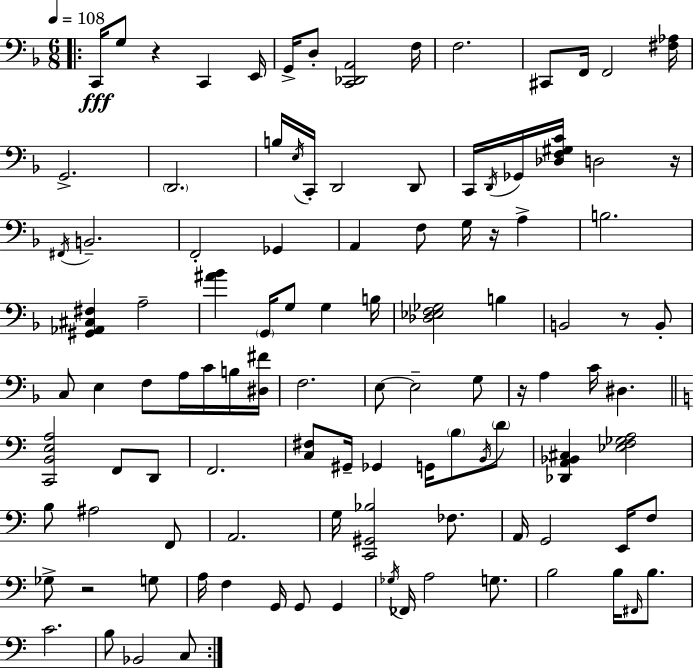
C2/s G3/e R/q C2/q E2/s G2/s D3/e [C2,Db2,A2]/h F3/s F3/h. C#2/e F2/s F2/h [F#3,Ab3]/s G2/h. D2/h. B3/s {E3/s} C2/s D2/h D2/e C2/s {D2/s} Gb2/s [Db3,F3,G#3,C4]/s D3/h R/s {F#2/s} B2/h. F2/h Gb2/q A2/q F3/e G3/s R/s A3/q B3/h. [G#2,Ab2,C#3,F#3]/q A3/h [A#4,Bb4]/q G2/s G3/e G3/q B3/s [Db3,Eb3,F3,Gb3]/h B3/q B2/h R/e B2/e C3/e E3/q F3/e A3/s C4/s B3/s [D#3,F#4]/s F3/h. E3/e E3/h G3/e R/s A3/q C4/s D#3/q. [C2,B2,E3,A3]/h F2/e D2/e F2/h. [C3,F#3]/e G#2/s Gb2/q G2/s B3/e {B2/s} D4/e [Db2,A2,Bb2,C#3]/q [Eb3,F3,Gb3,A3]/h B3/e A#3/h F2/e A2/h. G3/s [C2,G#2,Bb3]/h Fb3/e. A2/s G2/h E2/s F3/e Gb3/e R/h G3/e A3/s F3/q G2/s G2/e G2/q {Gb3/s} Fb2/s A3/h G3/e. B3/h B3/s {F#2/s} B3/e. C4/h. B3/e Bb2/h C3/e